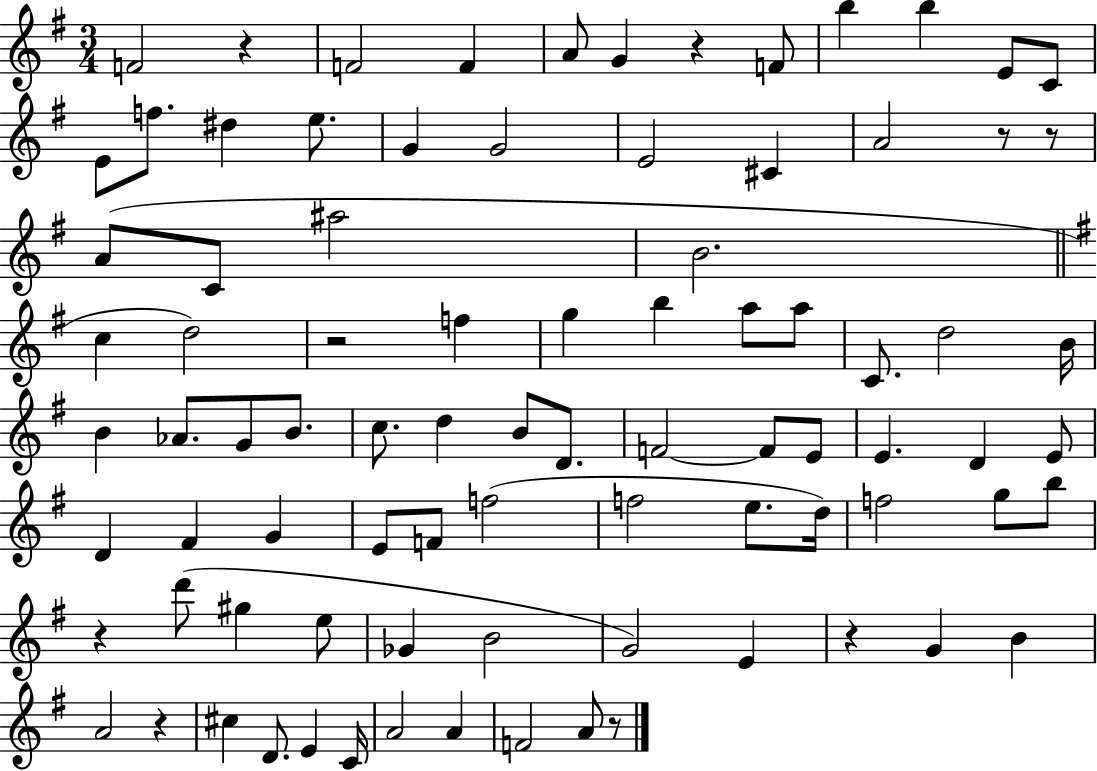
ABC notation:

X:1
T:
M:3/4
L:1/8
K:G
=F4 z2 | =F4 =F2 | A G2 z2 =F | b2 b2 E C |
E =f3/2 ^d2 e3/2 | G2 G4 | E4 ^C2 | A4 z z |
(A C ^a4 | B6 ||
K:Em
c2 d4) | z4 =f2 | g2 b2 a a | C3/2 d4 B/2 |
B2 _A3/2 G B3/2 | c3/2 d2 B D3/2 | =F4- =F E | E3 D2 E |
D2 F2 G2 | E =F (=f4 | =f4 e3/2 d/2) | =f4 g b |
z2 (d' ^g2 e | _G2 B4 | G4) E2 | z2 G2 B2 |
A4 z2 | ^c2 D3/2 E2 =C/2 | A4 A2 | =F4 A z |]